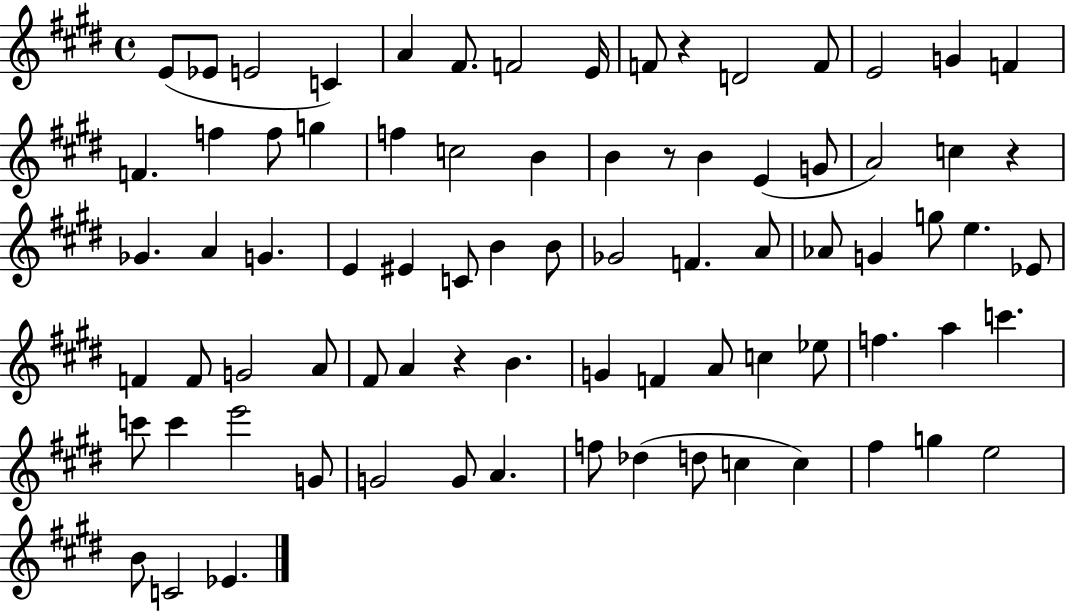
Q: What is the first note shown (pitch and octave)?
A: E4